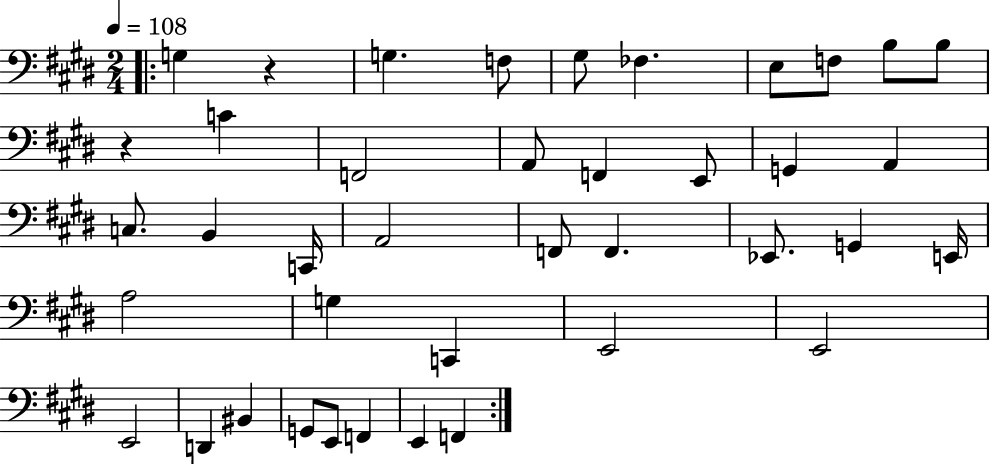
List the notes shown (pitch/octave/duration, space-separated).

G3/q R/q G3/q. F3/e G#3/e Fb3/q. E3/e F3/e B3/e B3/e R/q C4/q F2/h A2/e F2/q E2/e G2/q A2/q C3/e. B2/q C2/s A2/h F2/e F2/q. Eb2/e. G2/q E2/s A3/h G3/q C2/q E2/h E2/h E2/h D2/q B#2/q G2/e E2/e F2/q E2/q F2/q